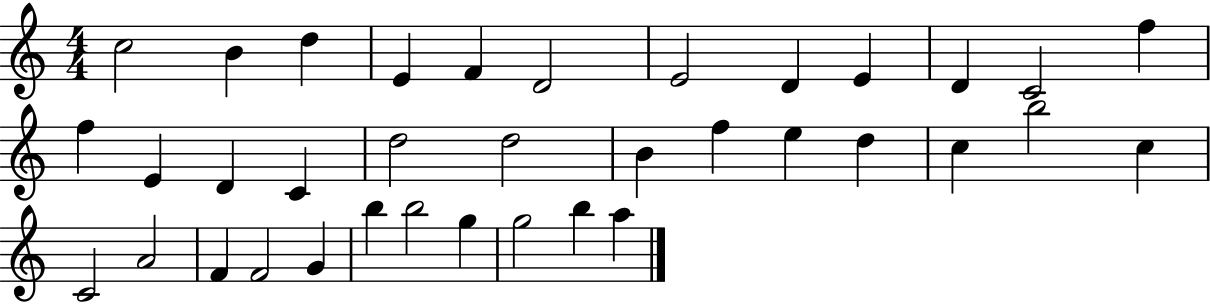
{
  \clef treble
  \numericTimeSignature
  \time 4/4
  \key c \major
  c''2 b'4 d''4 | e'4 f'4 d'2 | e'2 d'4 e'4 | d'4 c'2 f''4 | \break f''4 e'4 d'4 c'4 | d''2 d''2 | b'4 f''4 e''4 d''4 | c''4 b''2 c''4 | \break c'2 a'2 | f'4 f'2 g'4 | b''4 b''2 g''4 | g''2 b''4 a''4 | \break \bar "|."
}